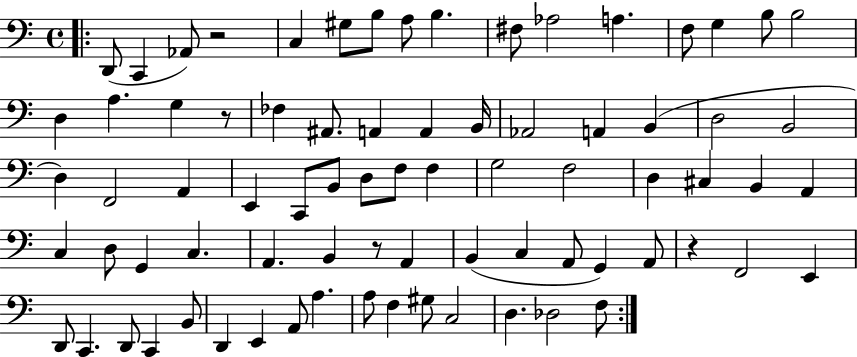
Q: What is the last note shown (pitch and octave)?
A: F3